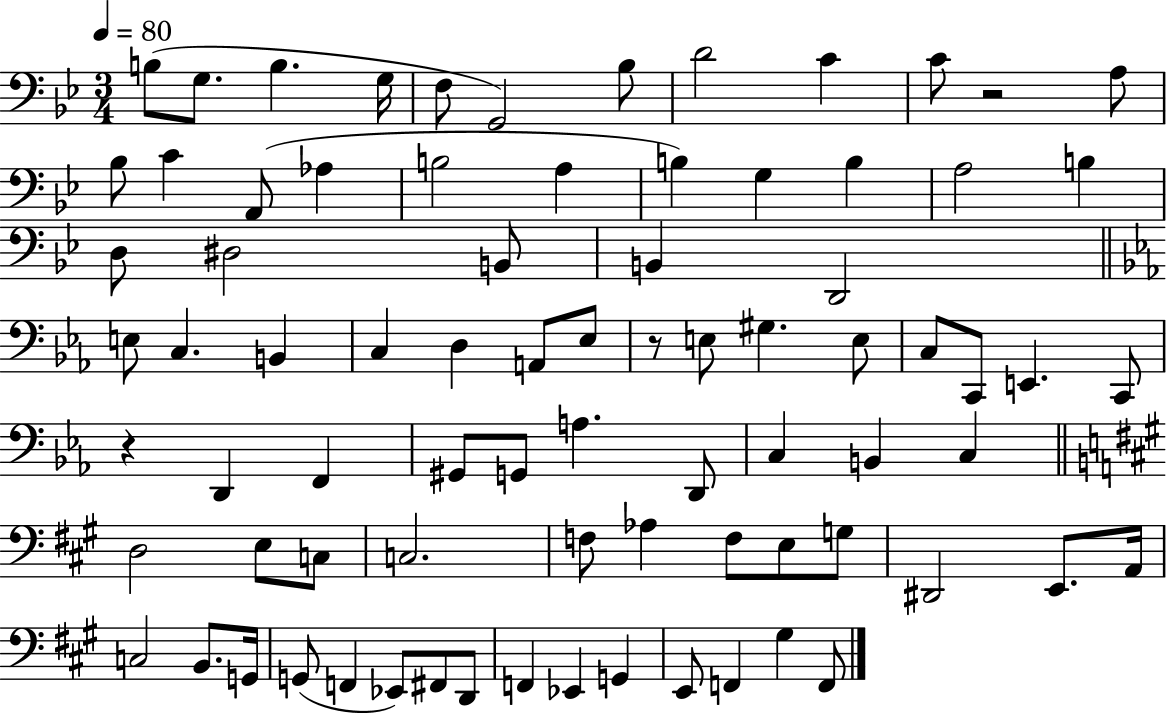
{
  \clef bass
  \numericTimeSignature
  \time 3/4
  \key bes \major
  \tempo 4 = 80
  b8( g8. b4. g16 | f8 g,2) bes8 | d'2 c'4 | c'8 r2 a8 | \break bes8 c'4 a,8( aes4 | b2 a4 | b4) g4 b4 | a2 b4 | \break d8 dis2 b,8 | b,4 d,2 | \bar "||" \break \key ees \major e8 c4. b,4 | c4 d4 a,8 ees8 | r8 e8 gis4. e8 | c8 c,8 e,4. c,8 | \break r4 d,4 f,4 | gis,8 g,8 a4. d,8 | c4 b,4 c4 | \bar "||" \break \key a \major d2 e8 c8 | c2. | f8 aes4 f8 e8 g8 | dis,2 e,8. a,16 | \break c2 b,8. g,16 | g,8( f,4 ees,8) fis,8 d,8 | f,4 ees,4 g,4 | e,8 f,4 gis4 f,8 | \break \bar "|."
}